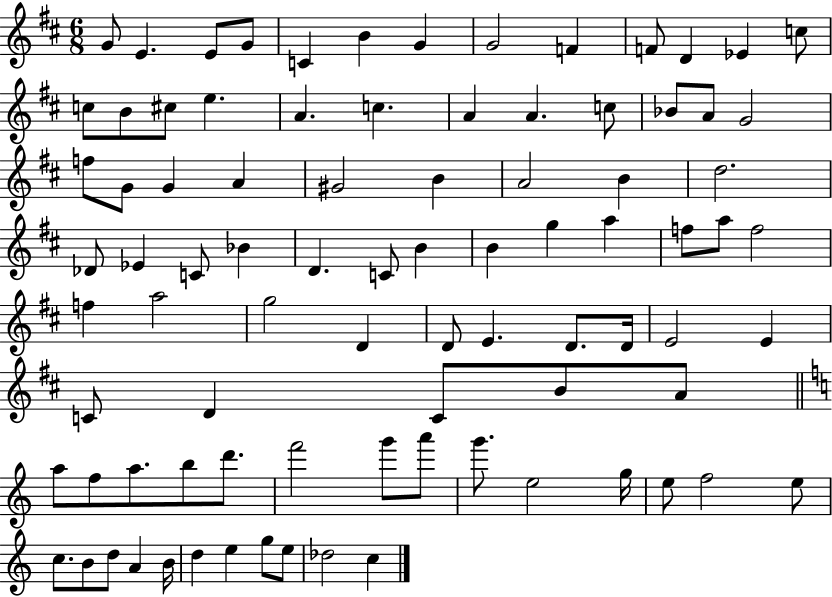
{
  \clef treble
  \numericTimeSignature
  \time 6/8
  \key d \major
  g'8 e'4. e'8 g'8 | c'4 b'4 g'4 | g'2 f'4 | f'8 d'4 ees'4 c''8 | \break c''8 b'8 cis''8 e''4. | a'4. c''4. | a'4 a'4. c''8 | bes'8 a'8 g'2 | \break f''8 g'8 g'4 a'4 | gis'2 b'4 | a'2 b'4 | d''2. | \break des'8 ees'4 c'8 bes'4 | d'4. c'8 b'4 | b'4 g''4 a''4 | f''8 a''8 f''2 | \break f''4 a''2 | g''2 d'4 | d'8 e'4. d'8. d'16 | e'2 e'4 | \break c'8 d'4 c'8 b'8 a'8 | \bar "||" \break \key c \major a''8 f''8 a''8. b''8 d'''8. | f'''2 g'''8 a'''8 | g'''8. e''2 g''16 | e''8 f''2 e''8 | \break c''8. b'8 d''8 a'4 b'16 | d''4 e''4 g''8 e''8 | des''2 c''4 | \bar "|."
}